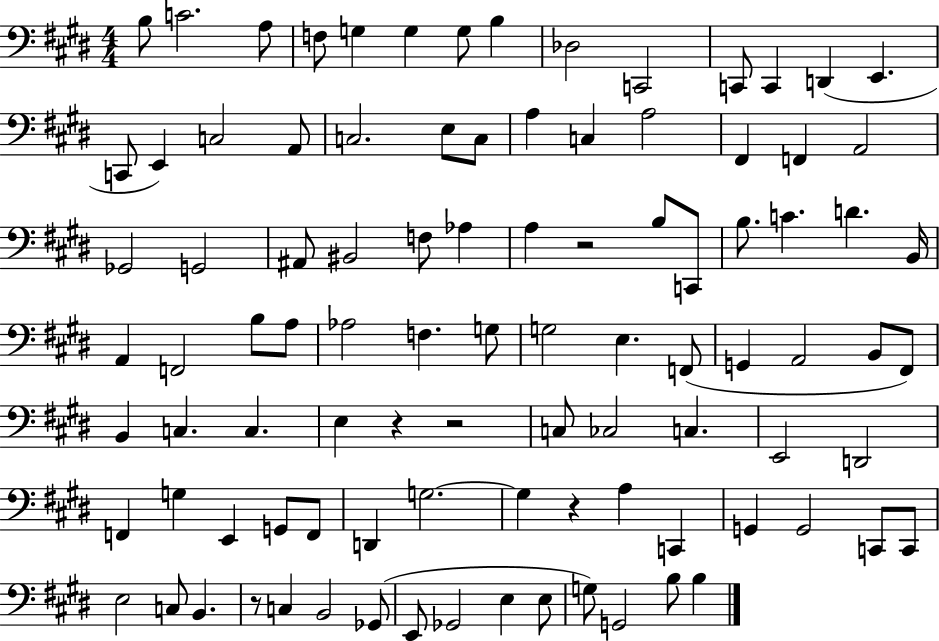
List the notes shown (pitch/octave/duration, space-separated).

B3/e C4/h. A3/e F3/e G3/q G3/q G3/e B3/q Db3/h C2/h C2/e C2/q D2/q E2/q. C2/e E2/q C3/h A2/e C3/h. E3/e C3/e A3/q C3/q A3/h F#2/q F2/q A2/h Gb2/h G2/h A#2/e B#2/h F3/e Ab3/q A3/q R/h B3/e C2/e B3/e. C4/q. D4/q. B2/s A2/q F2/h B3/e A3/e Ab3/h F3/q. G3/e G3/h E3/q. F2/e G2/q A2/h B2/e F#2/e B2/q C3/q. C3/q. E3/q R/q R/h C3/e Cb3/h C3/q. E2/h D2/h F2/q G3/q E2/q G2/e F2/e D2/q G3/h. G3/q R/q A3/q C2/q G2/q G2/h C2/e C2/e E3/h C3/e B2/q. R/e C3/q B2/h Gb2/e E2/e Gb2/h E3/q E3/e G3/e G2/h B3/e B3/q